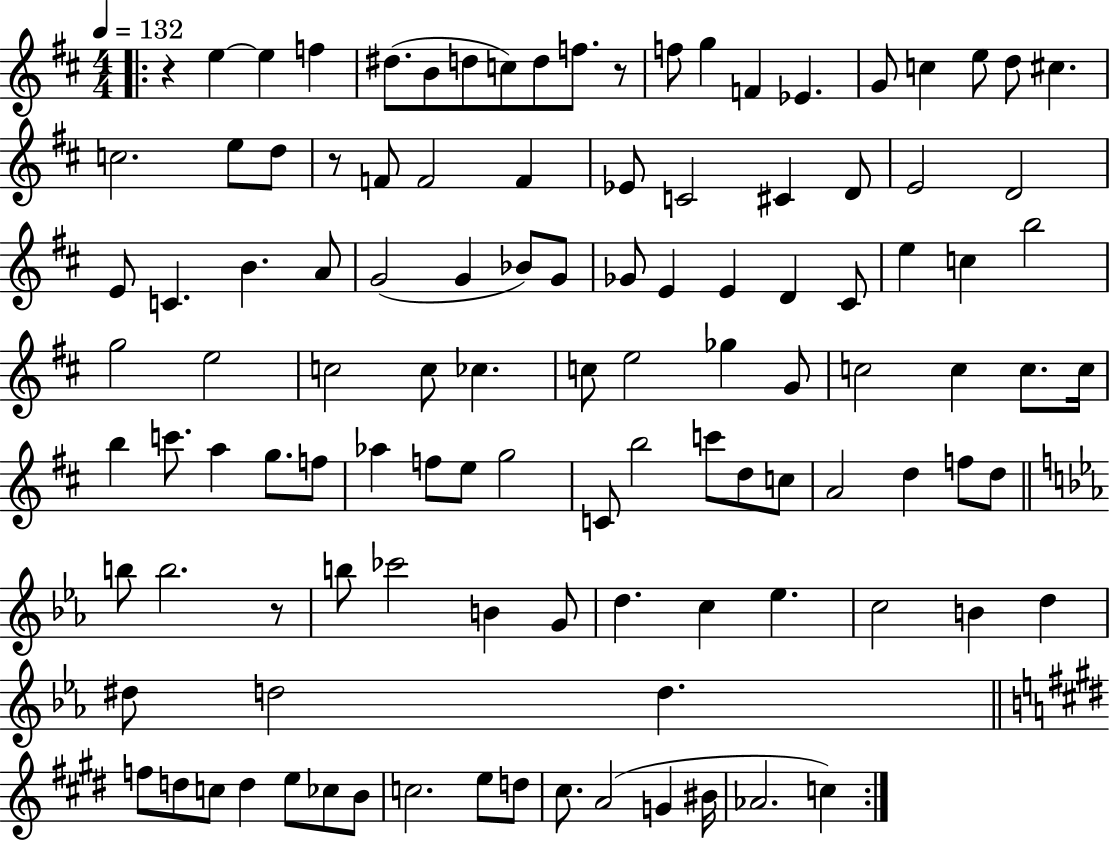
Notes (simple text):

R/q E5/q E5/q F5/q D#5/e. B4/e D5/e C5/e D5/e F5/e. R/e F5/e G5/q F4/q Eb4/q. G4/e C5/q E5/e D5/e C#5/q. C5/h. E5/e D5/e R/e F4/e F4/h F4/q Eb4/e C4/h C#4/q D4/e E4/h D4/h E4/e C4/q. B4/q. A4/e G4/h G4/q Bb4/e G4/e Gb4/e E4/q E4/q D4/q C#4/e E5/q C5/q B5/h G5/h E5/h C5/h C5/e Cb5/q. C5/e E5/h Gb5/q G4/e C5/h C5/q C5/e. C5/s B5/q C6/e. A5/q G5/e. F5/e Ab5/q F5/e E5/e G5/h C4/e B5/h C6/e D5/e C5/e A4/h D5/q F5/e D5/e B5/e B5/h. R/e B5/e Cb6/h B4/q G4/e D5/q. C5/q Eb5/q. C5/h B4/q D5/q D#5/e D5/h D5/q. F5/e D5/e C5/e D5/q E5/e Cb5/e B4/e C5/h. E5/e D5/e C#5/e. A4/h G4/q B#4/s Ab4/h. C5/q